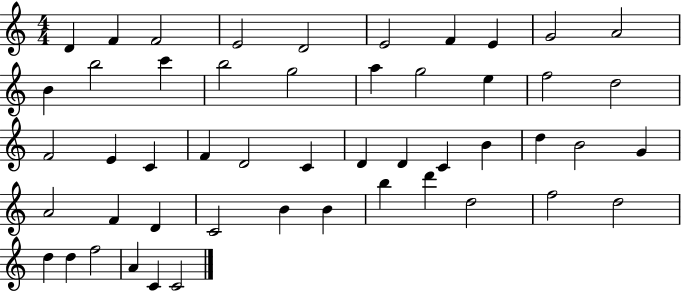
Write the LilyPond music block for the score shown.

{
  \clef treble
  \numericTimeSignature
  \time 4/4
  \key c \major
  d'4 f'4 f'2 | e'2 d'2 | e'2 f'4 e'4 | g'2 a'2 | \break b'4 b''2 c'''4 | b''2 g''2 | a''4 g''2 e''4 | f''2 d''2 | \break f'2 e'4 c'4 | f'4 d'2 c'4 | d'4 d'4 c'4 b'4 | d''4 b'2 g'4 | \break a'2 f'4 d'4 | c'2 b'4 b'4 | b''4 d'''4 d''2 | f''2 d''2 | \break d''4 d''4 f''2 | a'4 c'4 c'2 | \bar "|."
}